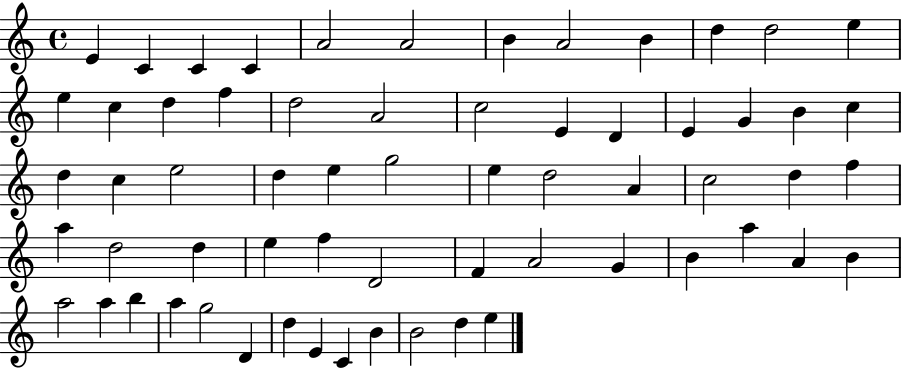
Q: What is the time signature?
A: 4/4